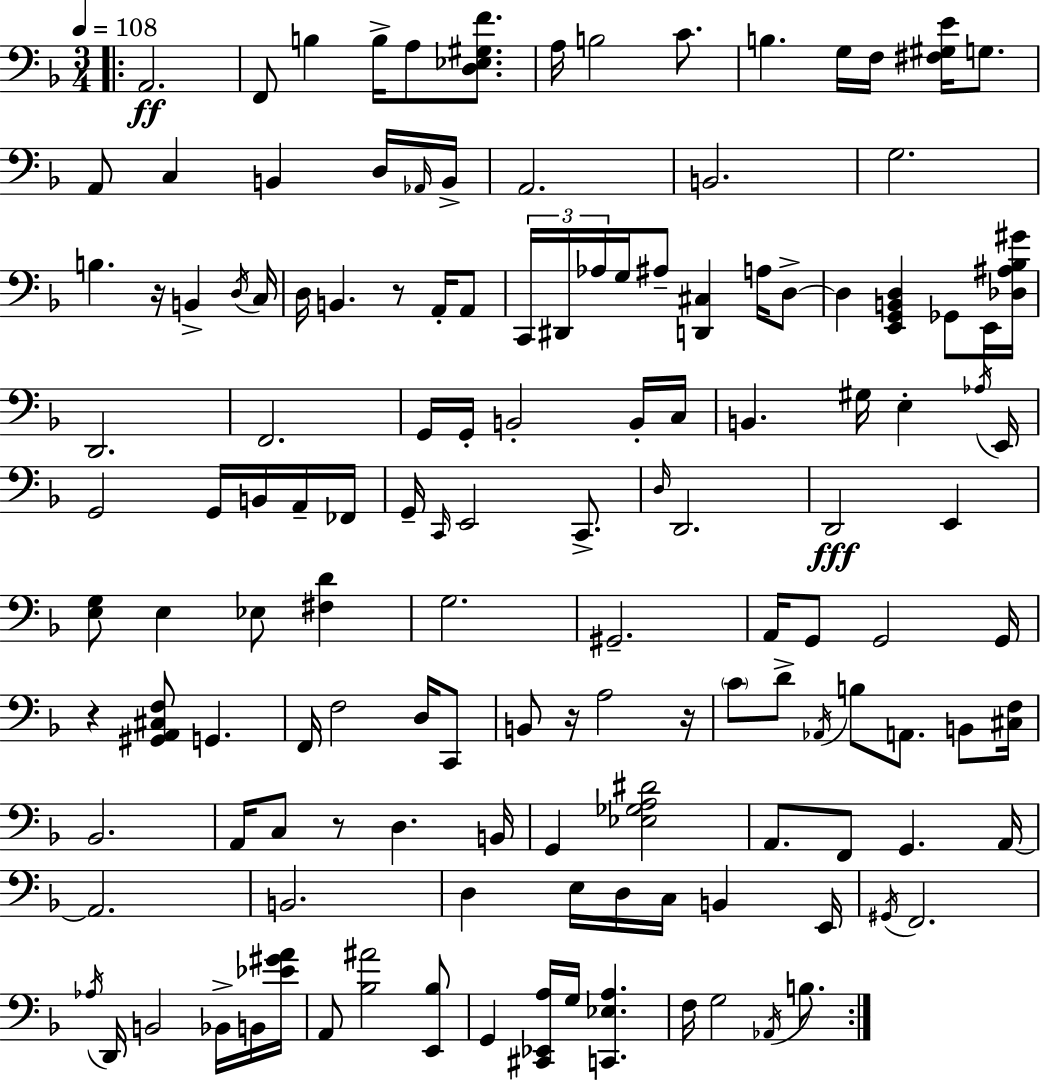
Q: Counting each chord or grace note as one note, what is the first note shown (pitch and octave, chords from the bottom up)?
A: A2